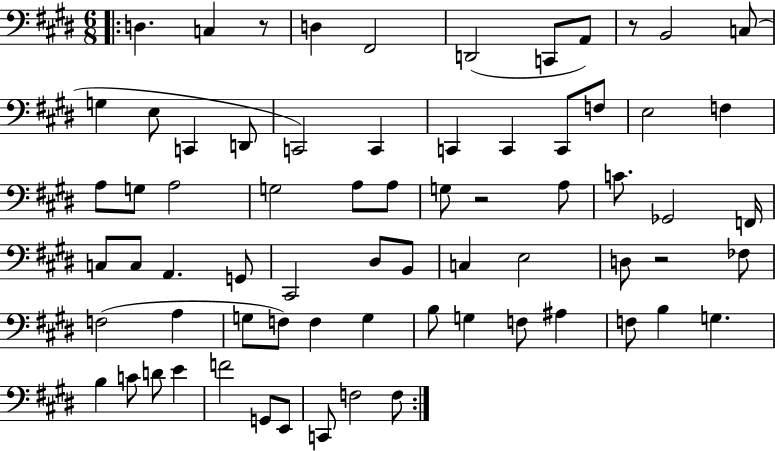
D3/q. C3/q R/e D3/q F#2/h D2/h C2/e A2/e R/e B2/h C3/e G3/q E3/e C2/q D2/e C2/h C2/q C2/q C2/q C2/e F3/e E3/h F3/q A3/e G3/e A3/h G3/h A3/e A3/e G3/e R/h A3/e C4/e. Gb2/h F2/s C3/e C3/e A2/q. G2/e C#2/h D#3/e B2/e C3/q E3/h D3/e R/h Fb3/e F3/h A3/q G3/e F3/e F3/q G3/q B3/e G3/q F3/e A#3/q F3/e B3/q G3/q. B3/q C4/e D4/e E4/q F4/h G2/e E2/e C2/e F3/h F3/e